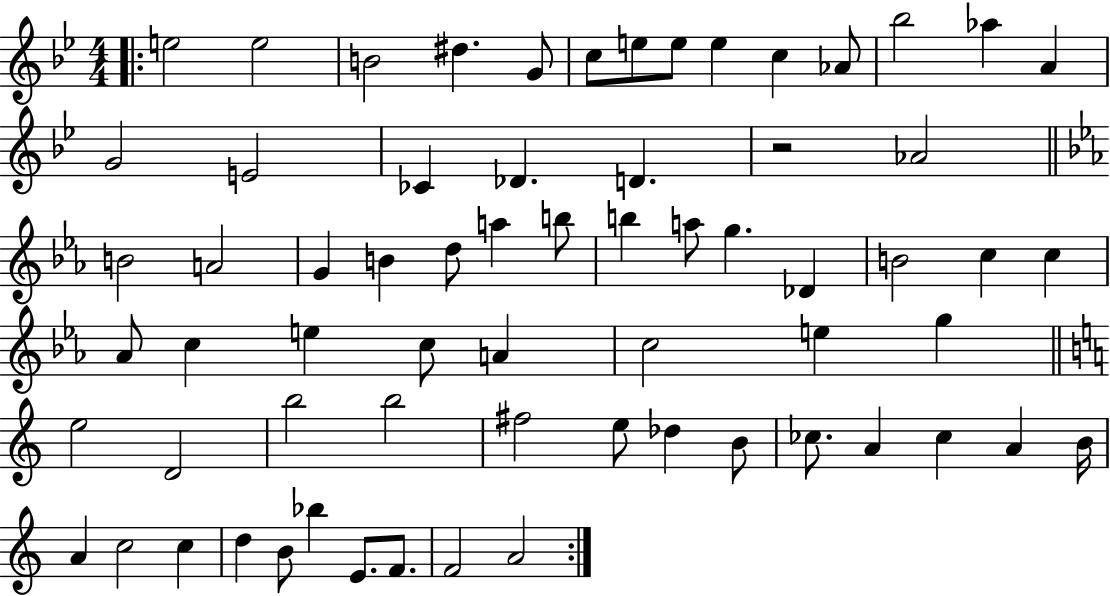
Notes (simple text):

E5/h E5/h B4/h D#5/q. G4/e C5/e E5/e E5/e E5/q C5/q Ab4/e Bb5/h Ab5/q A4/q G4/h E4/h Cb4/q Db4/q. D4/q. R/h Ab4/h B4/h A4/h G4/q B4/q D5/e A5/q B5/e B5/q A5/e G5/q. Db4/q B4/h C5/q C5/q Ab4/e C5/q E5/q C5/e A4/q C5/h E5/q G5/q E5/h D4/h B5/h B5/h F#5/h E5/e Db5/q B4/e Cb5/e. A4/q Cb5/q A4/q B4/s A4/q C5/h C5/q D5/q B4/e Bb5/q E4/e. F4/e. F4/h A4/h